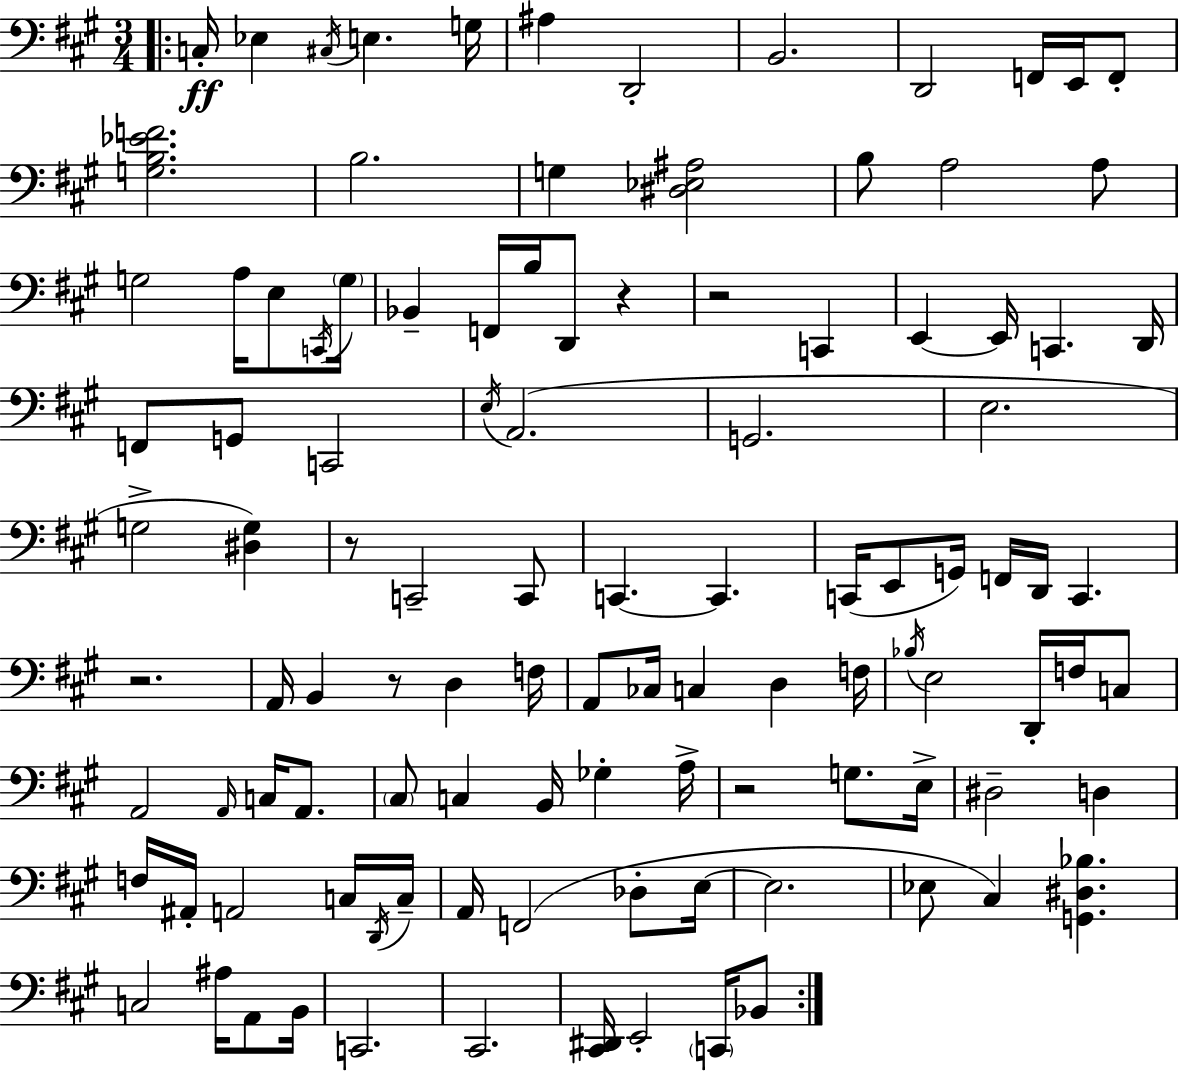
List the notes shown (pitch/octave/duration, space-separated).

C3/s Eb3/q {C#3/s} E3/q. G3/s A#3/q D2/h B2/h. D2/h F2/s E2/s F2/e [G3,B3,Eb4,F4]/h. B3/h. G3/q [D#3,Eb3,A#3]/h B3/e A3/h A3/e G3/h A3/s E3/e {C2/s} G3/s Bb2/q F2/s B3/s D2/e R/q R/h C2/q E2/q E2/s C2/q. D2/s F2/e G2/e C2/h {E3/s} A2/h. G2/h. E3/h. G3/h [D#3,G3]/q R/e C2/h C2/e C2/q. C2/q. C2/s E2/e G2/s F2/s D2/s C2/q. R/h. A2/s B2/q R/e D3/q F3/s A2/e Cb3/s C3/q D3/q F3/s {Bb3/s} E3/h D2/s F3/s C3/e A2/h {A2/s} C3/s A2/e. C#3/e C3/q B2/s Gb3/q A3/s R/h G3/e. E3/s D#3/h D3/q F3/s A#2/s A2/h C3/s {D2/s} C3/s A2/s F2/h Db3/e E3/s E3/h. Eb3/e C#3/q [G2,D#3,Bb3]/q. C3/h A#3/s A2/e B2/s C2/h. C#2/h. [C#2,D#2]/s E2/h C2/s Bb2/e